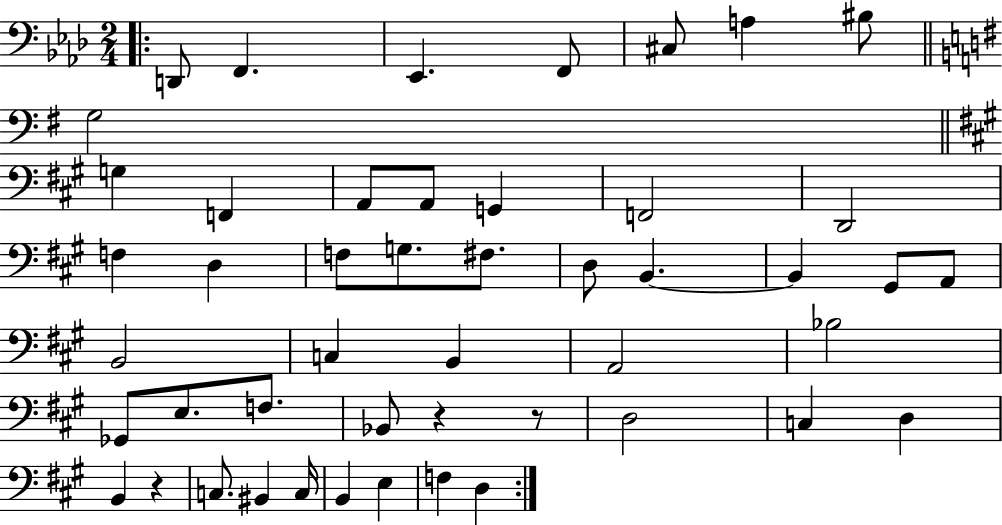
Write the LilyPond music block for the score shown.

{
  \clef bass
  \numericTimeSignature
  \time 2/4
  \key aes \major
  \repeat volta 2 { \bar ".|:" d,8 f,4. | ees,4. f,8 | cis8 a4 bis8 | \bar "||" \break \key g \major g2 | \bar "||" \break \key a \major g4 f,4 | a,8 a,8 g,4 | f,2 | d,2 | \break f4 d4 | f8 g8. fis8. | d8 b,4.~ | b,4 gis,8 a,8 | \break b,2 | c4 b,4 | a,2 | bes2 | \break ges,8 e8. f8. | bes,8 r4 r8 | d2 | c4 d4 | \break b,4 r4 | c8. bis,4 c16 | b,4 e4 | f4 d4 | \break }
}